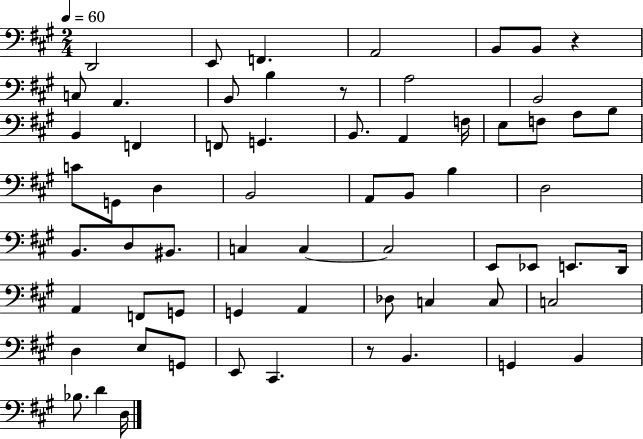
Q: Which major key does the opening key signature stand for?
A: A major